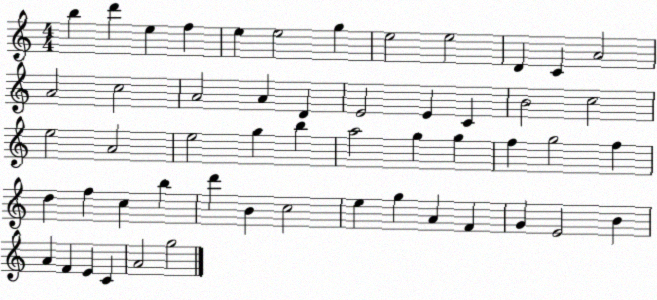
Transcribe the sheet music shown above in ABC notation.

X:1
T:
M:4/4
L:1/8
K:C
b2 d'2 e2 f2 | e2 e4 g2 | e4 e4 | D2 C2 A4 |
A4 c4 | A4 A2 D2 | E4 E2 C2 | B4 c4 |
e4 A4 | e4 g2 b2 | a4 g2 g2 | f2 g4 f2 |
d2 f2 c2 b2 | d'2 B2 c4 | e2 g2 A2 F2 | G2 E4 B2 |
A2 F2 E2 C2 | A4 g4 |]